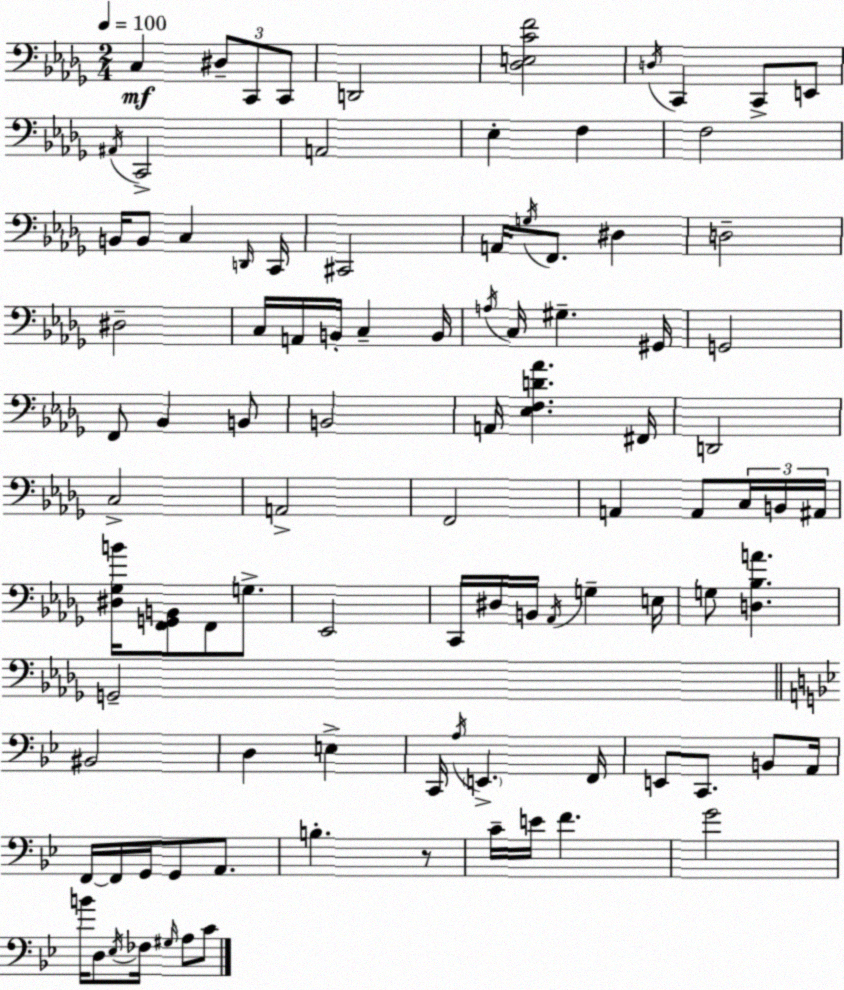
X:1
T:
M:2/4
L:1/8
Q:1/4=100
K:Bbm clef=bass
!mf!C,2 (3!tenuto!^D, C,, C,, | =D,,4 | [D,=E,CF]4 | {/=D,/2} C,,2 !accent!C,, =E,, |
{/^A,,/2} !accent!C,,4 | =A,,4 | .E,2 F,2 | F,4 |
=B,,/2 =B,, C,2 {=D,,/2} C,,/2 | ^C,,4 | =A,,/2 {/=G,/2} F,,3/2 ^D,2 | !tenuto!=D,4 |
!tenuto!^D,4 | C,/2 =A,,/2 .=B,,/2 !tenuto!C,2 =B,,/2 | {/=A,/2} C,/2 !tenuto!^G,3 ^G,,/2 | =G,,4 |
F,, B,,2 =B,, | =B,,4 | =A,,/2 [E,F,=D_A]3 ^F,,/2 | =D,,4 |
!accent!C,4 | !accent!=A,,4 | F,,4 | =A,,2 =A,, (3C,/2 =B,,/2 ^A,,/2 |
[^D,G,=B]/2 [F,,=G,,=B,,] F,, !accent!=G,3/2 | E,,4 | C,,/2 ^D,/2 =B,,/2 {/A,,/2} !tenuto!=G,2 =E,/2 | =G, [=D,B,=A]3 |
!tenuto!=G,,4 ||
K:Bb clef=bass
^B,,4 | D,2 !accent!=E,2 | C,,/2 {/A,/2} !accent!=E,,3 F,,/2 | =E,, C,,3/2 =B,, A,,/2 |
F,,/2- F,,/2 G,,/2 G,, A,,3/2 | .=B,3 z | !tenuto!C/2 =E/2 F3 | G4 |
=B/2 D, {/E,/2} _F,/2 {^G,/2} A, C |]